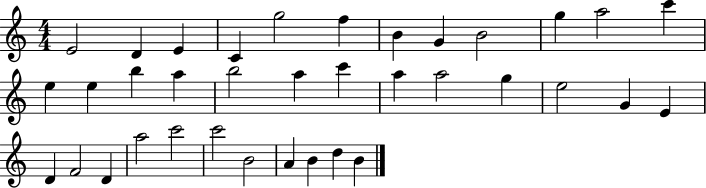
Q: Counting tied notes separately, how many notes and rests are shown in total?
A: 36